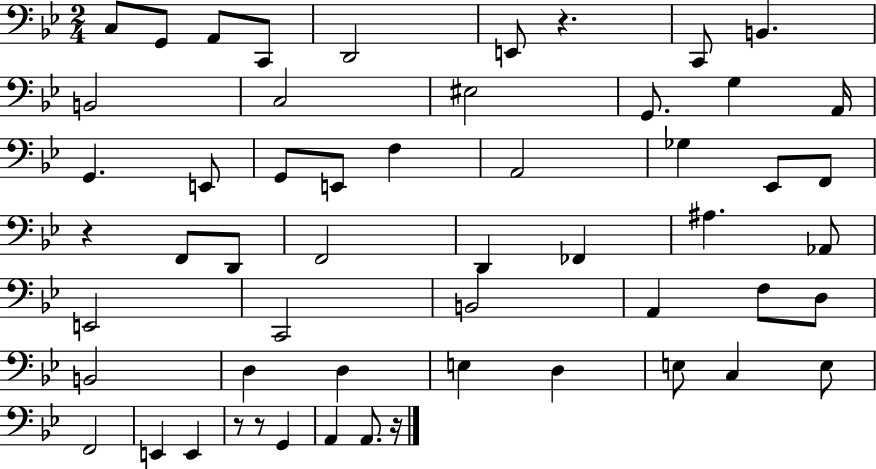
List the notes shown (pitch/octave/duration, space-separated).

C3/e G2/e A2/e C2/e D2/h E2/e R/q. C2/e B2/q. B2/h C3/h E#3/h G2/e. G3/q A2/s G2/q. E2/e G2/e E2/e F3/q A2/h Gb3/q Eb2/e F2/e R/q F2/e D2/e F2/h D2/q Fb2/q A#3/q. Ab2/e E2/h C2/h B2/h A2/q F3/e D3/e B2/h D3/q D3/q E3/q D3/q E3/e C3/q E3/e F2/h E2/q E2/q R/e R/e G2/q A2/q A2/e. R/s